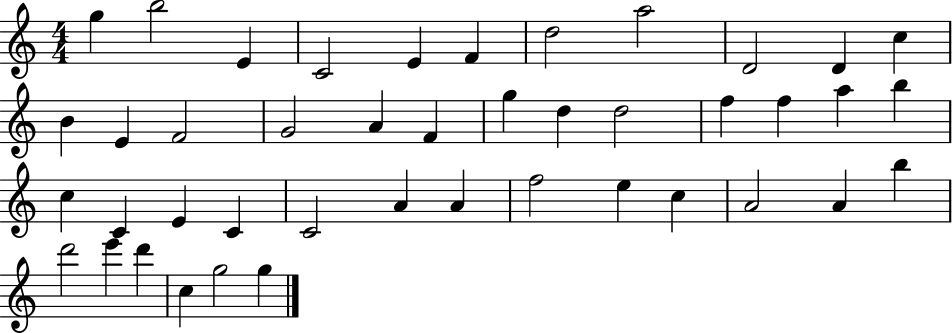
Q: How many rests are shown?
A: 0